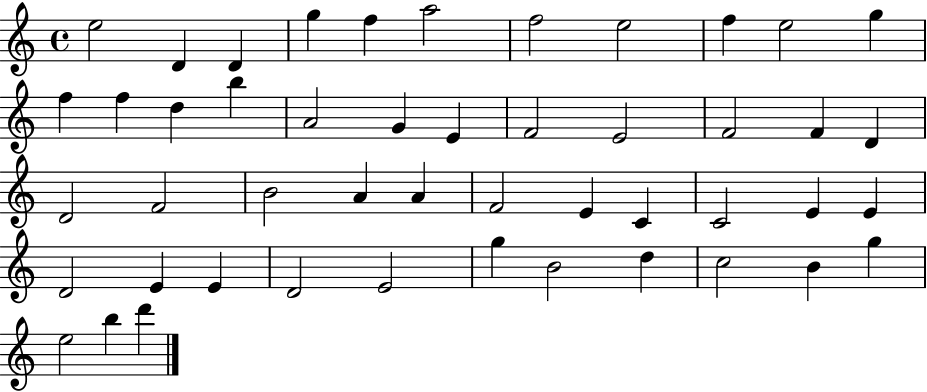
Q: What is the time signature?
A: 4/4